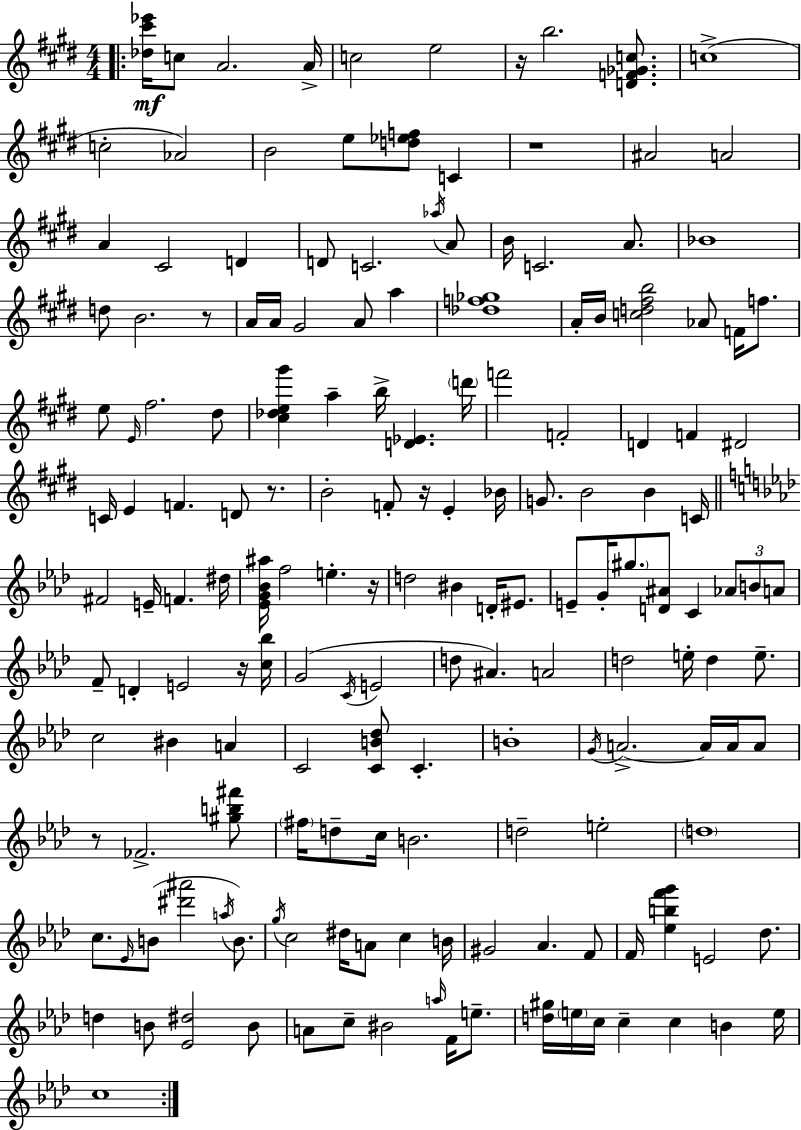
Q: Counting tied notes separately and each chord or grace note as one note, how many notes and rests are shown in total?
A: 167